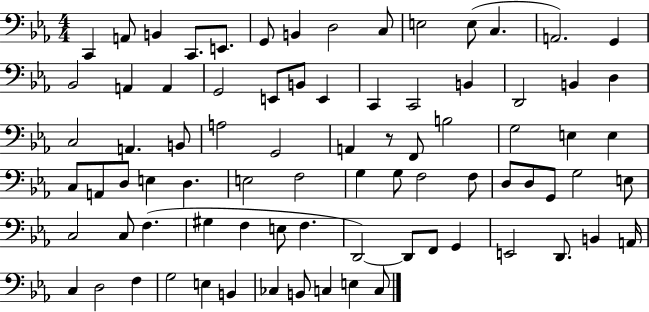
{
  \clef bass
  \numericTimeSignature
  \time 4/4
  \key ees \major
  c,4 a,8 b,4 c,8. e,8. | g,8 b,4 d2 c8 | e2 e8( c4. | a,2.) g,4 | \break bes,2 a,4 a,4 | g,2 e,8 b,8 e,4 | c,4 c,2 b,4 | d,2 b,4 d4 | \break c2 a,4. b,8 | a2 g,2 | a,4 r8 f,8 b2 | g2 e4 e4 | \break c8 a,8 d8 e4 d4. | e2 f2 | g4 g8 f2 f8 | d8 d8 g,8 g2 e8 | \break c2 c8 f4.( | gis4 f4 e8 f4. | d,2~) d,8 f,8 g,4 | e,2 d,8. b,4 a,16 | \break c4 d2 f4 | g2 e4 b,4 | ces4 b,8 c4 e4 c8 | \bar "|."
}